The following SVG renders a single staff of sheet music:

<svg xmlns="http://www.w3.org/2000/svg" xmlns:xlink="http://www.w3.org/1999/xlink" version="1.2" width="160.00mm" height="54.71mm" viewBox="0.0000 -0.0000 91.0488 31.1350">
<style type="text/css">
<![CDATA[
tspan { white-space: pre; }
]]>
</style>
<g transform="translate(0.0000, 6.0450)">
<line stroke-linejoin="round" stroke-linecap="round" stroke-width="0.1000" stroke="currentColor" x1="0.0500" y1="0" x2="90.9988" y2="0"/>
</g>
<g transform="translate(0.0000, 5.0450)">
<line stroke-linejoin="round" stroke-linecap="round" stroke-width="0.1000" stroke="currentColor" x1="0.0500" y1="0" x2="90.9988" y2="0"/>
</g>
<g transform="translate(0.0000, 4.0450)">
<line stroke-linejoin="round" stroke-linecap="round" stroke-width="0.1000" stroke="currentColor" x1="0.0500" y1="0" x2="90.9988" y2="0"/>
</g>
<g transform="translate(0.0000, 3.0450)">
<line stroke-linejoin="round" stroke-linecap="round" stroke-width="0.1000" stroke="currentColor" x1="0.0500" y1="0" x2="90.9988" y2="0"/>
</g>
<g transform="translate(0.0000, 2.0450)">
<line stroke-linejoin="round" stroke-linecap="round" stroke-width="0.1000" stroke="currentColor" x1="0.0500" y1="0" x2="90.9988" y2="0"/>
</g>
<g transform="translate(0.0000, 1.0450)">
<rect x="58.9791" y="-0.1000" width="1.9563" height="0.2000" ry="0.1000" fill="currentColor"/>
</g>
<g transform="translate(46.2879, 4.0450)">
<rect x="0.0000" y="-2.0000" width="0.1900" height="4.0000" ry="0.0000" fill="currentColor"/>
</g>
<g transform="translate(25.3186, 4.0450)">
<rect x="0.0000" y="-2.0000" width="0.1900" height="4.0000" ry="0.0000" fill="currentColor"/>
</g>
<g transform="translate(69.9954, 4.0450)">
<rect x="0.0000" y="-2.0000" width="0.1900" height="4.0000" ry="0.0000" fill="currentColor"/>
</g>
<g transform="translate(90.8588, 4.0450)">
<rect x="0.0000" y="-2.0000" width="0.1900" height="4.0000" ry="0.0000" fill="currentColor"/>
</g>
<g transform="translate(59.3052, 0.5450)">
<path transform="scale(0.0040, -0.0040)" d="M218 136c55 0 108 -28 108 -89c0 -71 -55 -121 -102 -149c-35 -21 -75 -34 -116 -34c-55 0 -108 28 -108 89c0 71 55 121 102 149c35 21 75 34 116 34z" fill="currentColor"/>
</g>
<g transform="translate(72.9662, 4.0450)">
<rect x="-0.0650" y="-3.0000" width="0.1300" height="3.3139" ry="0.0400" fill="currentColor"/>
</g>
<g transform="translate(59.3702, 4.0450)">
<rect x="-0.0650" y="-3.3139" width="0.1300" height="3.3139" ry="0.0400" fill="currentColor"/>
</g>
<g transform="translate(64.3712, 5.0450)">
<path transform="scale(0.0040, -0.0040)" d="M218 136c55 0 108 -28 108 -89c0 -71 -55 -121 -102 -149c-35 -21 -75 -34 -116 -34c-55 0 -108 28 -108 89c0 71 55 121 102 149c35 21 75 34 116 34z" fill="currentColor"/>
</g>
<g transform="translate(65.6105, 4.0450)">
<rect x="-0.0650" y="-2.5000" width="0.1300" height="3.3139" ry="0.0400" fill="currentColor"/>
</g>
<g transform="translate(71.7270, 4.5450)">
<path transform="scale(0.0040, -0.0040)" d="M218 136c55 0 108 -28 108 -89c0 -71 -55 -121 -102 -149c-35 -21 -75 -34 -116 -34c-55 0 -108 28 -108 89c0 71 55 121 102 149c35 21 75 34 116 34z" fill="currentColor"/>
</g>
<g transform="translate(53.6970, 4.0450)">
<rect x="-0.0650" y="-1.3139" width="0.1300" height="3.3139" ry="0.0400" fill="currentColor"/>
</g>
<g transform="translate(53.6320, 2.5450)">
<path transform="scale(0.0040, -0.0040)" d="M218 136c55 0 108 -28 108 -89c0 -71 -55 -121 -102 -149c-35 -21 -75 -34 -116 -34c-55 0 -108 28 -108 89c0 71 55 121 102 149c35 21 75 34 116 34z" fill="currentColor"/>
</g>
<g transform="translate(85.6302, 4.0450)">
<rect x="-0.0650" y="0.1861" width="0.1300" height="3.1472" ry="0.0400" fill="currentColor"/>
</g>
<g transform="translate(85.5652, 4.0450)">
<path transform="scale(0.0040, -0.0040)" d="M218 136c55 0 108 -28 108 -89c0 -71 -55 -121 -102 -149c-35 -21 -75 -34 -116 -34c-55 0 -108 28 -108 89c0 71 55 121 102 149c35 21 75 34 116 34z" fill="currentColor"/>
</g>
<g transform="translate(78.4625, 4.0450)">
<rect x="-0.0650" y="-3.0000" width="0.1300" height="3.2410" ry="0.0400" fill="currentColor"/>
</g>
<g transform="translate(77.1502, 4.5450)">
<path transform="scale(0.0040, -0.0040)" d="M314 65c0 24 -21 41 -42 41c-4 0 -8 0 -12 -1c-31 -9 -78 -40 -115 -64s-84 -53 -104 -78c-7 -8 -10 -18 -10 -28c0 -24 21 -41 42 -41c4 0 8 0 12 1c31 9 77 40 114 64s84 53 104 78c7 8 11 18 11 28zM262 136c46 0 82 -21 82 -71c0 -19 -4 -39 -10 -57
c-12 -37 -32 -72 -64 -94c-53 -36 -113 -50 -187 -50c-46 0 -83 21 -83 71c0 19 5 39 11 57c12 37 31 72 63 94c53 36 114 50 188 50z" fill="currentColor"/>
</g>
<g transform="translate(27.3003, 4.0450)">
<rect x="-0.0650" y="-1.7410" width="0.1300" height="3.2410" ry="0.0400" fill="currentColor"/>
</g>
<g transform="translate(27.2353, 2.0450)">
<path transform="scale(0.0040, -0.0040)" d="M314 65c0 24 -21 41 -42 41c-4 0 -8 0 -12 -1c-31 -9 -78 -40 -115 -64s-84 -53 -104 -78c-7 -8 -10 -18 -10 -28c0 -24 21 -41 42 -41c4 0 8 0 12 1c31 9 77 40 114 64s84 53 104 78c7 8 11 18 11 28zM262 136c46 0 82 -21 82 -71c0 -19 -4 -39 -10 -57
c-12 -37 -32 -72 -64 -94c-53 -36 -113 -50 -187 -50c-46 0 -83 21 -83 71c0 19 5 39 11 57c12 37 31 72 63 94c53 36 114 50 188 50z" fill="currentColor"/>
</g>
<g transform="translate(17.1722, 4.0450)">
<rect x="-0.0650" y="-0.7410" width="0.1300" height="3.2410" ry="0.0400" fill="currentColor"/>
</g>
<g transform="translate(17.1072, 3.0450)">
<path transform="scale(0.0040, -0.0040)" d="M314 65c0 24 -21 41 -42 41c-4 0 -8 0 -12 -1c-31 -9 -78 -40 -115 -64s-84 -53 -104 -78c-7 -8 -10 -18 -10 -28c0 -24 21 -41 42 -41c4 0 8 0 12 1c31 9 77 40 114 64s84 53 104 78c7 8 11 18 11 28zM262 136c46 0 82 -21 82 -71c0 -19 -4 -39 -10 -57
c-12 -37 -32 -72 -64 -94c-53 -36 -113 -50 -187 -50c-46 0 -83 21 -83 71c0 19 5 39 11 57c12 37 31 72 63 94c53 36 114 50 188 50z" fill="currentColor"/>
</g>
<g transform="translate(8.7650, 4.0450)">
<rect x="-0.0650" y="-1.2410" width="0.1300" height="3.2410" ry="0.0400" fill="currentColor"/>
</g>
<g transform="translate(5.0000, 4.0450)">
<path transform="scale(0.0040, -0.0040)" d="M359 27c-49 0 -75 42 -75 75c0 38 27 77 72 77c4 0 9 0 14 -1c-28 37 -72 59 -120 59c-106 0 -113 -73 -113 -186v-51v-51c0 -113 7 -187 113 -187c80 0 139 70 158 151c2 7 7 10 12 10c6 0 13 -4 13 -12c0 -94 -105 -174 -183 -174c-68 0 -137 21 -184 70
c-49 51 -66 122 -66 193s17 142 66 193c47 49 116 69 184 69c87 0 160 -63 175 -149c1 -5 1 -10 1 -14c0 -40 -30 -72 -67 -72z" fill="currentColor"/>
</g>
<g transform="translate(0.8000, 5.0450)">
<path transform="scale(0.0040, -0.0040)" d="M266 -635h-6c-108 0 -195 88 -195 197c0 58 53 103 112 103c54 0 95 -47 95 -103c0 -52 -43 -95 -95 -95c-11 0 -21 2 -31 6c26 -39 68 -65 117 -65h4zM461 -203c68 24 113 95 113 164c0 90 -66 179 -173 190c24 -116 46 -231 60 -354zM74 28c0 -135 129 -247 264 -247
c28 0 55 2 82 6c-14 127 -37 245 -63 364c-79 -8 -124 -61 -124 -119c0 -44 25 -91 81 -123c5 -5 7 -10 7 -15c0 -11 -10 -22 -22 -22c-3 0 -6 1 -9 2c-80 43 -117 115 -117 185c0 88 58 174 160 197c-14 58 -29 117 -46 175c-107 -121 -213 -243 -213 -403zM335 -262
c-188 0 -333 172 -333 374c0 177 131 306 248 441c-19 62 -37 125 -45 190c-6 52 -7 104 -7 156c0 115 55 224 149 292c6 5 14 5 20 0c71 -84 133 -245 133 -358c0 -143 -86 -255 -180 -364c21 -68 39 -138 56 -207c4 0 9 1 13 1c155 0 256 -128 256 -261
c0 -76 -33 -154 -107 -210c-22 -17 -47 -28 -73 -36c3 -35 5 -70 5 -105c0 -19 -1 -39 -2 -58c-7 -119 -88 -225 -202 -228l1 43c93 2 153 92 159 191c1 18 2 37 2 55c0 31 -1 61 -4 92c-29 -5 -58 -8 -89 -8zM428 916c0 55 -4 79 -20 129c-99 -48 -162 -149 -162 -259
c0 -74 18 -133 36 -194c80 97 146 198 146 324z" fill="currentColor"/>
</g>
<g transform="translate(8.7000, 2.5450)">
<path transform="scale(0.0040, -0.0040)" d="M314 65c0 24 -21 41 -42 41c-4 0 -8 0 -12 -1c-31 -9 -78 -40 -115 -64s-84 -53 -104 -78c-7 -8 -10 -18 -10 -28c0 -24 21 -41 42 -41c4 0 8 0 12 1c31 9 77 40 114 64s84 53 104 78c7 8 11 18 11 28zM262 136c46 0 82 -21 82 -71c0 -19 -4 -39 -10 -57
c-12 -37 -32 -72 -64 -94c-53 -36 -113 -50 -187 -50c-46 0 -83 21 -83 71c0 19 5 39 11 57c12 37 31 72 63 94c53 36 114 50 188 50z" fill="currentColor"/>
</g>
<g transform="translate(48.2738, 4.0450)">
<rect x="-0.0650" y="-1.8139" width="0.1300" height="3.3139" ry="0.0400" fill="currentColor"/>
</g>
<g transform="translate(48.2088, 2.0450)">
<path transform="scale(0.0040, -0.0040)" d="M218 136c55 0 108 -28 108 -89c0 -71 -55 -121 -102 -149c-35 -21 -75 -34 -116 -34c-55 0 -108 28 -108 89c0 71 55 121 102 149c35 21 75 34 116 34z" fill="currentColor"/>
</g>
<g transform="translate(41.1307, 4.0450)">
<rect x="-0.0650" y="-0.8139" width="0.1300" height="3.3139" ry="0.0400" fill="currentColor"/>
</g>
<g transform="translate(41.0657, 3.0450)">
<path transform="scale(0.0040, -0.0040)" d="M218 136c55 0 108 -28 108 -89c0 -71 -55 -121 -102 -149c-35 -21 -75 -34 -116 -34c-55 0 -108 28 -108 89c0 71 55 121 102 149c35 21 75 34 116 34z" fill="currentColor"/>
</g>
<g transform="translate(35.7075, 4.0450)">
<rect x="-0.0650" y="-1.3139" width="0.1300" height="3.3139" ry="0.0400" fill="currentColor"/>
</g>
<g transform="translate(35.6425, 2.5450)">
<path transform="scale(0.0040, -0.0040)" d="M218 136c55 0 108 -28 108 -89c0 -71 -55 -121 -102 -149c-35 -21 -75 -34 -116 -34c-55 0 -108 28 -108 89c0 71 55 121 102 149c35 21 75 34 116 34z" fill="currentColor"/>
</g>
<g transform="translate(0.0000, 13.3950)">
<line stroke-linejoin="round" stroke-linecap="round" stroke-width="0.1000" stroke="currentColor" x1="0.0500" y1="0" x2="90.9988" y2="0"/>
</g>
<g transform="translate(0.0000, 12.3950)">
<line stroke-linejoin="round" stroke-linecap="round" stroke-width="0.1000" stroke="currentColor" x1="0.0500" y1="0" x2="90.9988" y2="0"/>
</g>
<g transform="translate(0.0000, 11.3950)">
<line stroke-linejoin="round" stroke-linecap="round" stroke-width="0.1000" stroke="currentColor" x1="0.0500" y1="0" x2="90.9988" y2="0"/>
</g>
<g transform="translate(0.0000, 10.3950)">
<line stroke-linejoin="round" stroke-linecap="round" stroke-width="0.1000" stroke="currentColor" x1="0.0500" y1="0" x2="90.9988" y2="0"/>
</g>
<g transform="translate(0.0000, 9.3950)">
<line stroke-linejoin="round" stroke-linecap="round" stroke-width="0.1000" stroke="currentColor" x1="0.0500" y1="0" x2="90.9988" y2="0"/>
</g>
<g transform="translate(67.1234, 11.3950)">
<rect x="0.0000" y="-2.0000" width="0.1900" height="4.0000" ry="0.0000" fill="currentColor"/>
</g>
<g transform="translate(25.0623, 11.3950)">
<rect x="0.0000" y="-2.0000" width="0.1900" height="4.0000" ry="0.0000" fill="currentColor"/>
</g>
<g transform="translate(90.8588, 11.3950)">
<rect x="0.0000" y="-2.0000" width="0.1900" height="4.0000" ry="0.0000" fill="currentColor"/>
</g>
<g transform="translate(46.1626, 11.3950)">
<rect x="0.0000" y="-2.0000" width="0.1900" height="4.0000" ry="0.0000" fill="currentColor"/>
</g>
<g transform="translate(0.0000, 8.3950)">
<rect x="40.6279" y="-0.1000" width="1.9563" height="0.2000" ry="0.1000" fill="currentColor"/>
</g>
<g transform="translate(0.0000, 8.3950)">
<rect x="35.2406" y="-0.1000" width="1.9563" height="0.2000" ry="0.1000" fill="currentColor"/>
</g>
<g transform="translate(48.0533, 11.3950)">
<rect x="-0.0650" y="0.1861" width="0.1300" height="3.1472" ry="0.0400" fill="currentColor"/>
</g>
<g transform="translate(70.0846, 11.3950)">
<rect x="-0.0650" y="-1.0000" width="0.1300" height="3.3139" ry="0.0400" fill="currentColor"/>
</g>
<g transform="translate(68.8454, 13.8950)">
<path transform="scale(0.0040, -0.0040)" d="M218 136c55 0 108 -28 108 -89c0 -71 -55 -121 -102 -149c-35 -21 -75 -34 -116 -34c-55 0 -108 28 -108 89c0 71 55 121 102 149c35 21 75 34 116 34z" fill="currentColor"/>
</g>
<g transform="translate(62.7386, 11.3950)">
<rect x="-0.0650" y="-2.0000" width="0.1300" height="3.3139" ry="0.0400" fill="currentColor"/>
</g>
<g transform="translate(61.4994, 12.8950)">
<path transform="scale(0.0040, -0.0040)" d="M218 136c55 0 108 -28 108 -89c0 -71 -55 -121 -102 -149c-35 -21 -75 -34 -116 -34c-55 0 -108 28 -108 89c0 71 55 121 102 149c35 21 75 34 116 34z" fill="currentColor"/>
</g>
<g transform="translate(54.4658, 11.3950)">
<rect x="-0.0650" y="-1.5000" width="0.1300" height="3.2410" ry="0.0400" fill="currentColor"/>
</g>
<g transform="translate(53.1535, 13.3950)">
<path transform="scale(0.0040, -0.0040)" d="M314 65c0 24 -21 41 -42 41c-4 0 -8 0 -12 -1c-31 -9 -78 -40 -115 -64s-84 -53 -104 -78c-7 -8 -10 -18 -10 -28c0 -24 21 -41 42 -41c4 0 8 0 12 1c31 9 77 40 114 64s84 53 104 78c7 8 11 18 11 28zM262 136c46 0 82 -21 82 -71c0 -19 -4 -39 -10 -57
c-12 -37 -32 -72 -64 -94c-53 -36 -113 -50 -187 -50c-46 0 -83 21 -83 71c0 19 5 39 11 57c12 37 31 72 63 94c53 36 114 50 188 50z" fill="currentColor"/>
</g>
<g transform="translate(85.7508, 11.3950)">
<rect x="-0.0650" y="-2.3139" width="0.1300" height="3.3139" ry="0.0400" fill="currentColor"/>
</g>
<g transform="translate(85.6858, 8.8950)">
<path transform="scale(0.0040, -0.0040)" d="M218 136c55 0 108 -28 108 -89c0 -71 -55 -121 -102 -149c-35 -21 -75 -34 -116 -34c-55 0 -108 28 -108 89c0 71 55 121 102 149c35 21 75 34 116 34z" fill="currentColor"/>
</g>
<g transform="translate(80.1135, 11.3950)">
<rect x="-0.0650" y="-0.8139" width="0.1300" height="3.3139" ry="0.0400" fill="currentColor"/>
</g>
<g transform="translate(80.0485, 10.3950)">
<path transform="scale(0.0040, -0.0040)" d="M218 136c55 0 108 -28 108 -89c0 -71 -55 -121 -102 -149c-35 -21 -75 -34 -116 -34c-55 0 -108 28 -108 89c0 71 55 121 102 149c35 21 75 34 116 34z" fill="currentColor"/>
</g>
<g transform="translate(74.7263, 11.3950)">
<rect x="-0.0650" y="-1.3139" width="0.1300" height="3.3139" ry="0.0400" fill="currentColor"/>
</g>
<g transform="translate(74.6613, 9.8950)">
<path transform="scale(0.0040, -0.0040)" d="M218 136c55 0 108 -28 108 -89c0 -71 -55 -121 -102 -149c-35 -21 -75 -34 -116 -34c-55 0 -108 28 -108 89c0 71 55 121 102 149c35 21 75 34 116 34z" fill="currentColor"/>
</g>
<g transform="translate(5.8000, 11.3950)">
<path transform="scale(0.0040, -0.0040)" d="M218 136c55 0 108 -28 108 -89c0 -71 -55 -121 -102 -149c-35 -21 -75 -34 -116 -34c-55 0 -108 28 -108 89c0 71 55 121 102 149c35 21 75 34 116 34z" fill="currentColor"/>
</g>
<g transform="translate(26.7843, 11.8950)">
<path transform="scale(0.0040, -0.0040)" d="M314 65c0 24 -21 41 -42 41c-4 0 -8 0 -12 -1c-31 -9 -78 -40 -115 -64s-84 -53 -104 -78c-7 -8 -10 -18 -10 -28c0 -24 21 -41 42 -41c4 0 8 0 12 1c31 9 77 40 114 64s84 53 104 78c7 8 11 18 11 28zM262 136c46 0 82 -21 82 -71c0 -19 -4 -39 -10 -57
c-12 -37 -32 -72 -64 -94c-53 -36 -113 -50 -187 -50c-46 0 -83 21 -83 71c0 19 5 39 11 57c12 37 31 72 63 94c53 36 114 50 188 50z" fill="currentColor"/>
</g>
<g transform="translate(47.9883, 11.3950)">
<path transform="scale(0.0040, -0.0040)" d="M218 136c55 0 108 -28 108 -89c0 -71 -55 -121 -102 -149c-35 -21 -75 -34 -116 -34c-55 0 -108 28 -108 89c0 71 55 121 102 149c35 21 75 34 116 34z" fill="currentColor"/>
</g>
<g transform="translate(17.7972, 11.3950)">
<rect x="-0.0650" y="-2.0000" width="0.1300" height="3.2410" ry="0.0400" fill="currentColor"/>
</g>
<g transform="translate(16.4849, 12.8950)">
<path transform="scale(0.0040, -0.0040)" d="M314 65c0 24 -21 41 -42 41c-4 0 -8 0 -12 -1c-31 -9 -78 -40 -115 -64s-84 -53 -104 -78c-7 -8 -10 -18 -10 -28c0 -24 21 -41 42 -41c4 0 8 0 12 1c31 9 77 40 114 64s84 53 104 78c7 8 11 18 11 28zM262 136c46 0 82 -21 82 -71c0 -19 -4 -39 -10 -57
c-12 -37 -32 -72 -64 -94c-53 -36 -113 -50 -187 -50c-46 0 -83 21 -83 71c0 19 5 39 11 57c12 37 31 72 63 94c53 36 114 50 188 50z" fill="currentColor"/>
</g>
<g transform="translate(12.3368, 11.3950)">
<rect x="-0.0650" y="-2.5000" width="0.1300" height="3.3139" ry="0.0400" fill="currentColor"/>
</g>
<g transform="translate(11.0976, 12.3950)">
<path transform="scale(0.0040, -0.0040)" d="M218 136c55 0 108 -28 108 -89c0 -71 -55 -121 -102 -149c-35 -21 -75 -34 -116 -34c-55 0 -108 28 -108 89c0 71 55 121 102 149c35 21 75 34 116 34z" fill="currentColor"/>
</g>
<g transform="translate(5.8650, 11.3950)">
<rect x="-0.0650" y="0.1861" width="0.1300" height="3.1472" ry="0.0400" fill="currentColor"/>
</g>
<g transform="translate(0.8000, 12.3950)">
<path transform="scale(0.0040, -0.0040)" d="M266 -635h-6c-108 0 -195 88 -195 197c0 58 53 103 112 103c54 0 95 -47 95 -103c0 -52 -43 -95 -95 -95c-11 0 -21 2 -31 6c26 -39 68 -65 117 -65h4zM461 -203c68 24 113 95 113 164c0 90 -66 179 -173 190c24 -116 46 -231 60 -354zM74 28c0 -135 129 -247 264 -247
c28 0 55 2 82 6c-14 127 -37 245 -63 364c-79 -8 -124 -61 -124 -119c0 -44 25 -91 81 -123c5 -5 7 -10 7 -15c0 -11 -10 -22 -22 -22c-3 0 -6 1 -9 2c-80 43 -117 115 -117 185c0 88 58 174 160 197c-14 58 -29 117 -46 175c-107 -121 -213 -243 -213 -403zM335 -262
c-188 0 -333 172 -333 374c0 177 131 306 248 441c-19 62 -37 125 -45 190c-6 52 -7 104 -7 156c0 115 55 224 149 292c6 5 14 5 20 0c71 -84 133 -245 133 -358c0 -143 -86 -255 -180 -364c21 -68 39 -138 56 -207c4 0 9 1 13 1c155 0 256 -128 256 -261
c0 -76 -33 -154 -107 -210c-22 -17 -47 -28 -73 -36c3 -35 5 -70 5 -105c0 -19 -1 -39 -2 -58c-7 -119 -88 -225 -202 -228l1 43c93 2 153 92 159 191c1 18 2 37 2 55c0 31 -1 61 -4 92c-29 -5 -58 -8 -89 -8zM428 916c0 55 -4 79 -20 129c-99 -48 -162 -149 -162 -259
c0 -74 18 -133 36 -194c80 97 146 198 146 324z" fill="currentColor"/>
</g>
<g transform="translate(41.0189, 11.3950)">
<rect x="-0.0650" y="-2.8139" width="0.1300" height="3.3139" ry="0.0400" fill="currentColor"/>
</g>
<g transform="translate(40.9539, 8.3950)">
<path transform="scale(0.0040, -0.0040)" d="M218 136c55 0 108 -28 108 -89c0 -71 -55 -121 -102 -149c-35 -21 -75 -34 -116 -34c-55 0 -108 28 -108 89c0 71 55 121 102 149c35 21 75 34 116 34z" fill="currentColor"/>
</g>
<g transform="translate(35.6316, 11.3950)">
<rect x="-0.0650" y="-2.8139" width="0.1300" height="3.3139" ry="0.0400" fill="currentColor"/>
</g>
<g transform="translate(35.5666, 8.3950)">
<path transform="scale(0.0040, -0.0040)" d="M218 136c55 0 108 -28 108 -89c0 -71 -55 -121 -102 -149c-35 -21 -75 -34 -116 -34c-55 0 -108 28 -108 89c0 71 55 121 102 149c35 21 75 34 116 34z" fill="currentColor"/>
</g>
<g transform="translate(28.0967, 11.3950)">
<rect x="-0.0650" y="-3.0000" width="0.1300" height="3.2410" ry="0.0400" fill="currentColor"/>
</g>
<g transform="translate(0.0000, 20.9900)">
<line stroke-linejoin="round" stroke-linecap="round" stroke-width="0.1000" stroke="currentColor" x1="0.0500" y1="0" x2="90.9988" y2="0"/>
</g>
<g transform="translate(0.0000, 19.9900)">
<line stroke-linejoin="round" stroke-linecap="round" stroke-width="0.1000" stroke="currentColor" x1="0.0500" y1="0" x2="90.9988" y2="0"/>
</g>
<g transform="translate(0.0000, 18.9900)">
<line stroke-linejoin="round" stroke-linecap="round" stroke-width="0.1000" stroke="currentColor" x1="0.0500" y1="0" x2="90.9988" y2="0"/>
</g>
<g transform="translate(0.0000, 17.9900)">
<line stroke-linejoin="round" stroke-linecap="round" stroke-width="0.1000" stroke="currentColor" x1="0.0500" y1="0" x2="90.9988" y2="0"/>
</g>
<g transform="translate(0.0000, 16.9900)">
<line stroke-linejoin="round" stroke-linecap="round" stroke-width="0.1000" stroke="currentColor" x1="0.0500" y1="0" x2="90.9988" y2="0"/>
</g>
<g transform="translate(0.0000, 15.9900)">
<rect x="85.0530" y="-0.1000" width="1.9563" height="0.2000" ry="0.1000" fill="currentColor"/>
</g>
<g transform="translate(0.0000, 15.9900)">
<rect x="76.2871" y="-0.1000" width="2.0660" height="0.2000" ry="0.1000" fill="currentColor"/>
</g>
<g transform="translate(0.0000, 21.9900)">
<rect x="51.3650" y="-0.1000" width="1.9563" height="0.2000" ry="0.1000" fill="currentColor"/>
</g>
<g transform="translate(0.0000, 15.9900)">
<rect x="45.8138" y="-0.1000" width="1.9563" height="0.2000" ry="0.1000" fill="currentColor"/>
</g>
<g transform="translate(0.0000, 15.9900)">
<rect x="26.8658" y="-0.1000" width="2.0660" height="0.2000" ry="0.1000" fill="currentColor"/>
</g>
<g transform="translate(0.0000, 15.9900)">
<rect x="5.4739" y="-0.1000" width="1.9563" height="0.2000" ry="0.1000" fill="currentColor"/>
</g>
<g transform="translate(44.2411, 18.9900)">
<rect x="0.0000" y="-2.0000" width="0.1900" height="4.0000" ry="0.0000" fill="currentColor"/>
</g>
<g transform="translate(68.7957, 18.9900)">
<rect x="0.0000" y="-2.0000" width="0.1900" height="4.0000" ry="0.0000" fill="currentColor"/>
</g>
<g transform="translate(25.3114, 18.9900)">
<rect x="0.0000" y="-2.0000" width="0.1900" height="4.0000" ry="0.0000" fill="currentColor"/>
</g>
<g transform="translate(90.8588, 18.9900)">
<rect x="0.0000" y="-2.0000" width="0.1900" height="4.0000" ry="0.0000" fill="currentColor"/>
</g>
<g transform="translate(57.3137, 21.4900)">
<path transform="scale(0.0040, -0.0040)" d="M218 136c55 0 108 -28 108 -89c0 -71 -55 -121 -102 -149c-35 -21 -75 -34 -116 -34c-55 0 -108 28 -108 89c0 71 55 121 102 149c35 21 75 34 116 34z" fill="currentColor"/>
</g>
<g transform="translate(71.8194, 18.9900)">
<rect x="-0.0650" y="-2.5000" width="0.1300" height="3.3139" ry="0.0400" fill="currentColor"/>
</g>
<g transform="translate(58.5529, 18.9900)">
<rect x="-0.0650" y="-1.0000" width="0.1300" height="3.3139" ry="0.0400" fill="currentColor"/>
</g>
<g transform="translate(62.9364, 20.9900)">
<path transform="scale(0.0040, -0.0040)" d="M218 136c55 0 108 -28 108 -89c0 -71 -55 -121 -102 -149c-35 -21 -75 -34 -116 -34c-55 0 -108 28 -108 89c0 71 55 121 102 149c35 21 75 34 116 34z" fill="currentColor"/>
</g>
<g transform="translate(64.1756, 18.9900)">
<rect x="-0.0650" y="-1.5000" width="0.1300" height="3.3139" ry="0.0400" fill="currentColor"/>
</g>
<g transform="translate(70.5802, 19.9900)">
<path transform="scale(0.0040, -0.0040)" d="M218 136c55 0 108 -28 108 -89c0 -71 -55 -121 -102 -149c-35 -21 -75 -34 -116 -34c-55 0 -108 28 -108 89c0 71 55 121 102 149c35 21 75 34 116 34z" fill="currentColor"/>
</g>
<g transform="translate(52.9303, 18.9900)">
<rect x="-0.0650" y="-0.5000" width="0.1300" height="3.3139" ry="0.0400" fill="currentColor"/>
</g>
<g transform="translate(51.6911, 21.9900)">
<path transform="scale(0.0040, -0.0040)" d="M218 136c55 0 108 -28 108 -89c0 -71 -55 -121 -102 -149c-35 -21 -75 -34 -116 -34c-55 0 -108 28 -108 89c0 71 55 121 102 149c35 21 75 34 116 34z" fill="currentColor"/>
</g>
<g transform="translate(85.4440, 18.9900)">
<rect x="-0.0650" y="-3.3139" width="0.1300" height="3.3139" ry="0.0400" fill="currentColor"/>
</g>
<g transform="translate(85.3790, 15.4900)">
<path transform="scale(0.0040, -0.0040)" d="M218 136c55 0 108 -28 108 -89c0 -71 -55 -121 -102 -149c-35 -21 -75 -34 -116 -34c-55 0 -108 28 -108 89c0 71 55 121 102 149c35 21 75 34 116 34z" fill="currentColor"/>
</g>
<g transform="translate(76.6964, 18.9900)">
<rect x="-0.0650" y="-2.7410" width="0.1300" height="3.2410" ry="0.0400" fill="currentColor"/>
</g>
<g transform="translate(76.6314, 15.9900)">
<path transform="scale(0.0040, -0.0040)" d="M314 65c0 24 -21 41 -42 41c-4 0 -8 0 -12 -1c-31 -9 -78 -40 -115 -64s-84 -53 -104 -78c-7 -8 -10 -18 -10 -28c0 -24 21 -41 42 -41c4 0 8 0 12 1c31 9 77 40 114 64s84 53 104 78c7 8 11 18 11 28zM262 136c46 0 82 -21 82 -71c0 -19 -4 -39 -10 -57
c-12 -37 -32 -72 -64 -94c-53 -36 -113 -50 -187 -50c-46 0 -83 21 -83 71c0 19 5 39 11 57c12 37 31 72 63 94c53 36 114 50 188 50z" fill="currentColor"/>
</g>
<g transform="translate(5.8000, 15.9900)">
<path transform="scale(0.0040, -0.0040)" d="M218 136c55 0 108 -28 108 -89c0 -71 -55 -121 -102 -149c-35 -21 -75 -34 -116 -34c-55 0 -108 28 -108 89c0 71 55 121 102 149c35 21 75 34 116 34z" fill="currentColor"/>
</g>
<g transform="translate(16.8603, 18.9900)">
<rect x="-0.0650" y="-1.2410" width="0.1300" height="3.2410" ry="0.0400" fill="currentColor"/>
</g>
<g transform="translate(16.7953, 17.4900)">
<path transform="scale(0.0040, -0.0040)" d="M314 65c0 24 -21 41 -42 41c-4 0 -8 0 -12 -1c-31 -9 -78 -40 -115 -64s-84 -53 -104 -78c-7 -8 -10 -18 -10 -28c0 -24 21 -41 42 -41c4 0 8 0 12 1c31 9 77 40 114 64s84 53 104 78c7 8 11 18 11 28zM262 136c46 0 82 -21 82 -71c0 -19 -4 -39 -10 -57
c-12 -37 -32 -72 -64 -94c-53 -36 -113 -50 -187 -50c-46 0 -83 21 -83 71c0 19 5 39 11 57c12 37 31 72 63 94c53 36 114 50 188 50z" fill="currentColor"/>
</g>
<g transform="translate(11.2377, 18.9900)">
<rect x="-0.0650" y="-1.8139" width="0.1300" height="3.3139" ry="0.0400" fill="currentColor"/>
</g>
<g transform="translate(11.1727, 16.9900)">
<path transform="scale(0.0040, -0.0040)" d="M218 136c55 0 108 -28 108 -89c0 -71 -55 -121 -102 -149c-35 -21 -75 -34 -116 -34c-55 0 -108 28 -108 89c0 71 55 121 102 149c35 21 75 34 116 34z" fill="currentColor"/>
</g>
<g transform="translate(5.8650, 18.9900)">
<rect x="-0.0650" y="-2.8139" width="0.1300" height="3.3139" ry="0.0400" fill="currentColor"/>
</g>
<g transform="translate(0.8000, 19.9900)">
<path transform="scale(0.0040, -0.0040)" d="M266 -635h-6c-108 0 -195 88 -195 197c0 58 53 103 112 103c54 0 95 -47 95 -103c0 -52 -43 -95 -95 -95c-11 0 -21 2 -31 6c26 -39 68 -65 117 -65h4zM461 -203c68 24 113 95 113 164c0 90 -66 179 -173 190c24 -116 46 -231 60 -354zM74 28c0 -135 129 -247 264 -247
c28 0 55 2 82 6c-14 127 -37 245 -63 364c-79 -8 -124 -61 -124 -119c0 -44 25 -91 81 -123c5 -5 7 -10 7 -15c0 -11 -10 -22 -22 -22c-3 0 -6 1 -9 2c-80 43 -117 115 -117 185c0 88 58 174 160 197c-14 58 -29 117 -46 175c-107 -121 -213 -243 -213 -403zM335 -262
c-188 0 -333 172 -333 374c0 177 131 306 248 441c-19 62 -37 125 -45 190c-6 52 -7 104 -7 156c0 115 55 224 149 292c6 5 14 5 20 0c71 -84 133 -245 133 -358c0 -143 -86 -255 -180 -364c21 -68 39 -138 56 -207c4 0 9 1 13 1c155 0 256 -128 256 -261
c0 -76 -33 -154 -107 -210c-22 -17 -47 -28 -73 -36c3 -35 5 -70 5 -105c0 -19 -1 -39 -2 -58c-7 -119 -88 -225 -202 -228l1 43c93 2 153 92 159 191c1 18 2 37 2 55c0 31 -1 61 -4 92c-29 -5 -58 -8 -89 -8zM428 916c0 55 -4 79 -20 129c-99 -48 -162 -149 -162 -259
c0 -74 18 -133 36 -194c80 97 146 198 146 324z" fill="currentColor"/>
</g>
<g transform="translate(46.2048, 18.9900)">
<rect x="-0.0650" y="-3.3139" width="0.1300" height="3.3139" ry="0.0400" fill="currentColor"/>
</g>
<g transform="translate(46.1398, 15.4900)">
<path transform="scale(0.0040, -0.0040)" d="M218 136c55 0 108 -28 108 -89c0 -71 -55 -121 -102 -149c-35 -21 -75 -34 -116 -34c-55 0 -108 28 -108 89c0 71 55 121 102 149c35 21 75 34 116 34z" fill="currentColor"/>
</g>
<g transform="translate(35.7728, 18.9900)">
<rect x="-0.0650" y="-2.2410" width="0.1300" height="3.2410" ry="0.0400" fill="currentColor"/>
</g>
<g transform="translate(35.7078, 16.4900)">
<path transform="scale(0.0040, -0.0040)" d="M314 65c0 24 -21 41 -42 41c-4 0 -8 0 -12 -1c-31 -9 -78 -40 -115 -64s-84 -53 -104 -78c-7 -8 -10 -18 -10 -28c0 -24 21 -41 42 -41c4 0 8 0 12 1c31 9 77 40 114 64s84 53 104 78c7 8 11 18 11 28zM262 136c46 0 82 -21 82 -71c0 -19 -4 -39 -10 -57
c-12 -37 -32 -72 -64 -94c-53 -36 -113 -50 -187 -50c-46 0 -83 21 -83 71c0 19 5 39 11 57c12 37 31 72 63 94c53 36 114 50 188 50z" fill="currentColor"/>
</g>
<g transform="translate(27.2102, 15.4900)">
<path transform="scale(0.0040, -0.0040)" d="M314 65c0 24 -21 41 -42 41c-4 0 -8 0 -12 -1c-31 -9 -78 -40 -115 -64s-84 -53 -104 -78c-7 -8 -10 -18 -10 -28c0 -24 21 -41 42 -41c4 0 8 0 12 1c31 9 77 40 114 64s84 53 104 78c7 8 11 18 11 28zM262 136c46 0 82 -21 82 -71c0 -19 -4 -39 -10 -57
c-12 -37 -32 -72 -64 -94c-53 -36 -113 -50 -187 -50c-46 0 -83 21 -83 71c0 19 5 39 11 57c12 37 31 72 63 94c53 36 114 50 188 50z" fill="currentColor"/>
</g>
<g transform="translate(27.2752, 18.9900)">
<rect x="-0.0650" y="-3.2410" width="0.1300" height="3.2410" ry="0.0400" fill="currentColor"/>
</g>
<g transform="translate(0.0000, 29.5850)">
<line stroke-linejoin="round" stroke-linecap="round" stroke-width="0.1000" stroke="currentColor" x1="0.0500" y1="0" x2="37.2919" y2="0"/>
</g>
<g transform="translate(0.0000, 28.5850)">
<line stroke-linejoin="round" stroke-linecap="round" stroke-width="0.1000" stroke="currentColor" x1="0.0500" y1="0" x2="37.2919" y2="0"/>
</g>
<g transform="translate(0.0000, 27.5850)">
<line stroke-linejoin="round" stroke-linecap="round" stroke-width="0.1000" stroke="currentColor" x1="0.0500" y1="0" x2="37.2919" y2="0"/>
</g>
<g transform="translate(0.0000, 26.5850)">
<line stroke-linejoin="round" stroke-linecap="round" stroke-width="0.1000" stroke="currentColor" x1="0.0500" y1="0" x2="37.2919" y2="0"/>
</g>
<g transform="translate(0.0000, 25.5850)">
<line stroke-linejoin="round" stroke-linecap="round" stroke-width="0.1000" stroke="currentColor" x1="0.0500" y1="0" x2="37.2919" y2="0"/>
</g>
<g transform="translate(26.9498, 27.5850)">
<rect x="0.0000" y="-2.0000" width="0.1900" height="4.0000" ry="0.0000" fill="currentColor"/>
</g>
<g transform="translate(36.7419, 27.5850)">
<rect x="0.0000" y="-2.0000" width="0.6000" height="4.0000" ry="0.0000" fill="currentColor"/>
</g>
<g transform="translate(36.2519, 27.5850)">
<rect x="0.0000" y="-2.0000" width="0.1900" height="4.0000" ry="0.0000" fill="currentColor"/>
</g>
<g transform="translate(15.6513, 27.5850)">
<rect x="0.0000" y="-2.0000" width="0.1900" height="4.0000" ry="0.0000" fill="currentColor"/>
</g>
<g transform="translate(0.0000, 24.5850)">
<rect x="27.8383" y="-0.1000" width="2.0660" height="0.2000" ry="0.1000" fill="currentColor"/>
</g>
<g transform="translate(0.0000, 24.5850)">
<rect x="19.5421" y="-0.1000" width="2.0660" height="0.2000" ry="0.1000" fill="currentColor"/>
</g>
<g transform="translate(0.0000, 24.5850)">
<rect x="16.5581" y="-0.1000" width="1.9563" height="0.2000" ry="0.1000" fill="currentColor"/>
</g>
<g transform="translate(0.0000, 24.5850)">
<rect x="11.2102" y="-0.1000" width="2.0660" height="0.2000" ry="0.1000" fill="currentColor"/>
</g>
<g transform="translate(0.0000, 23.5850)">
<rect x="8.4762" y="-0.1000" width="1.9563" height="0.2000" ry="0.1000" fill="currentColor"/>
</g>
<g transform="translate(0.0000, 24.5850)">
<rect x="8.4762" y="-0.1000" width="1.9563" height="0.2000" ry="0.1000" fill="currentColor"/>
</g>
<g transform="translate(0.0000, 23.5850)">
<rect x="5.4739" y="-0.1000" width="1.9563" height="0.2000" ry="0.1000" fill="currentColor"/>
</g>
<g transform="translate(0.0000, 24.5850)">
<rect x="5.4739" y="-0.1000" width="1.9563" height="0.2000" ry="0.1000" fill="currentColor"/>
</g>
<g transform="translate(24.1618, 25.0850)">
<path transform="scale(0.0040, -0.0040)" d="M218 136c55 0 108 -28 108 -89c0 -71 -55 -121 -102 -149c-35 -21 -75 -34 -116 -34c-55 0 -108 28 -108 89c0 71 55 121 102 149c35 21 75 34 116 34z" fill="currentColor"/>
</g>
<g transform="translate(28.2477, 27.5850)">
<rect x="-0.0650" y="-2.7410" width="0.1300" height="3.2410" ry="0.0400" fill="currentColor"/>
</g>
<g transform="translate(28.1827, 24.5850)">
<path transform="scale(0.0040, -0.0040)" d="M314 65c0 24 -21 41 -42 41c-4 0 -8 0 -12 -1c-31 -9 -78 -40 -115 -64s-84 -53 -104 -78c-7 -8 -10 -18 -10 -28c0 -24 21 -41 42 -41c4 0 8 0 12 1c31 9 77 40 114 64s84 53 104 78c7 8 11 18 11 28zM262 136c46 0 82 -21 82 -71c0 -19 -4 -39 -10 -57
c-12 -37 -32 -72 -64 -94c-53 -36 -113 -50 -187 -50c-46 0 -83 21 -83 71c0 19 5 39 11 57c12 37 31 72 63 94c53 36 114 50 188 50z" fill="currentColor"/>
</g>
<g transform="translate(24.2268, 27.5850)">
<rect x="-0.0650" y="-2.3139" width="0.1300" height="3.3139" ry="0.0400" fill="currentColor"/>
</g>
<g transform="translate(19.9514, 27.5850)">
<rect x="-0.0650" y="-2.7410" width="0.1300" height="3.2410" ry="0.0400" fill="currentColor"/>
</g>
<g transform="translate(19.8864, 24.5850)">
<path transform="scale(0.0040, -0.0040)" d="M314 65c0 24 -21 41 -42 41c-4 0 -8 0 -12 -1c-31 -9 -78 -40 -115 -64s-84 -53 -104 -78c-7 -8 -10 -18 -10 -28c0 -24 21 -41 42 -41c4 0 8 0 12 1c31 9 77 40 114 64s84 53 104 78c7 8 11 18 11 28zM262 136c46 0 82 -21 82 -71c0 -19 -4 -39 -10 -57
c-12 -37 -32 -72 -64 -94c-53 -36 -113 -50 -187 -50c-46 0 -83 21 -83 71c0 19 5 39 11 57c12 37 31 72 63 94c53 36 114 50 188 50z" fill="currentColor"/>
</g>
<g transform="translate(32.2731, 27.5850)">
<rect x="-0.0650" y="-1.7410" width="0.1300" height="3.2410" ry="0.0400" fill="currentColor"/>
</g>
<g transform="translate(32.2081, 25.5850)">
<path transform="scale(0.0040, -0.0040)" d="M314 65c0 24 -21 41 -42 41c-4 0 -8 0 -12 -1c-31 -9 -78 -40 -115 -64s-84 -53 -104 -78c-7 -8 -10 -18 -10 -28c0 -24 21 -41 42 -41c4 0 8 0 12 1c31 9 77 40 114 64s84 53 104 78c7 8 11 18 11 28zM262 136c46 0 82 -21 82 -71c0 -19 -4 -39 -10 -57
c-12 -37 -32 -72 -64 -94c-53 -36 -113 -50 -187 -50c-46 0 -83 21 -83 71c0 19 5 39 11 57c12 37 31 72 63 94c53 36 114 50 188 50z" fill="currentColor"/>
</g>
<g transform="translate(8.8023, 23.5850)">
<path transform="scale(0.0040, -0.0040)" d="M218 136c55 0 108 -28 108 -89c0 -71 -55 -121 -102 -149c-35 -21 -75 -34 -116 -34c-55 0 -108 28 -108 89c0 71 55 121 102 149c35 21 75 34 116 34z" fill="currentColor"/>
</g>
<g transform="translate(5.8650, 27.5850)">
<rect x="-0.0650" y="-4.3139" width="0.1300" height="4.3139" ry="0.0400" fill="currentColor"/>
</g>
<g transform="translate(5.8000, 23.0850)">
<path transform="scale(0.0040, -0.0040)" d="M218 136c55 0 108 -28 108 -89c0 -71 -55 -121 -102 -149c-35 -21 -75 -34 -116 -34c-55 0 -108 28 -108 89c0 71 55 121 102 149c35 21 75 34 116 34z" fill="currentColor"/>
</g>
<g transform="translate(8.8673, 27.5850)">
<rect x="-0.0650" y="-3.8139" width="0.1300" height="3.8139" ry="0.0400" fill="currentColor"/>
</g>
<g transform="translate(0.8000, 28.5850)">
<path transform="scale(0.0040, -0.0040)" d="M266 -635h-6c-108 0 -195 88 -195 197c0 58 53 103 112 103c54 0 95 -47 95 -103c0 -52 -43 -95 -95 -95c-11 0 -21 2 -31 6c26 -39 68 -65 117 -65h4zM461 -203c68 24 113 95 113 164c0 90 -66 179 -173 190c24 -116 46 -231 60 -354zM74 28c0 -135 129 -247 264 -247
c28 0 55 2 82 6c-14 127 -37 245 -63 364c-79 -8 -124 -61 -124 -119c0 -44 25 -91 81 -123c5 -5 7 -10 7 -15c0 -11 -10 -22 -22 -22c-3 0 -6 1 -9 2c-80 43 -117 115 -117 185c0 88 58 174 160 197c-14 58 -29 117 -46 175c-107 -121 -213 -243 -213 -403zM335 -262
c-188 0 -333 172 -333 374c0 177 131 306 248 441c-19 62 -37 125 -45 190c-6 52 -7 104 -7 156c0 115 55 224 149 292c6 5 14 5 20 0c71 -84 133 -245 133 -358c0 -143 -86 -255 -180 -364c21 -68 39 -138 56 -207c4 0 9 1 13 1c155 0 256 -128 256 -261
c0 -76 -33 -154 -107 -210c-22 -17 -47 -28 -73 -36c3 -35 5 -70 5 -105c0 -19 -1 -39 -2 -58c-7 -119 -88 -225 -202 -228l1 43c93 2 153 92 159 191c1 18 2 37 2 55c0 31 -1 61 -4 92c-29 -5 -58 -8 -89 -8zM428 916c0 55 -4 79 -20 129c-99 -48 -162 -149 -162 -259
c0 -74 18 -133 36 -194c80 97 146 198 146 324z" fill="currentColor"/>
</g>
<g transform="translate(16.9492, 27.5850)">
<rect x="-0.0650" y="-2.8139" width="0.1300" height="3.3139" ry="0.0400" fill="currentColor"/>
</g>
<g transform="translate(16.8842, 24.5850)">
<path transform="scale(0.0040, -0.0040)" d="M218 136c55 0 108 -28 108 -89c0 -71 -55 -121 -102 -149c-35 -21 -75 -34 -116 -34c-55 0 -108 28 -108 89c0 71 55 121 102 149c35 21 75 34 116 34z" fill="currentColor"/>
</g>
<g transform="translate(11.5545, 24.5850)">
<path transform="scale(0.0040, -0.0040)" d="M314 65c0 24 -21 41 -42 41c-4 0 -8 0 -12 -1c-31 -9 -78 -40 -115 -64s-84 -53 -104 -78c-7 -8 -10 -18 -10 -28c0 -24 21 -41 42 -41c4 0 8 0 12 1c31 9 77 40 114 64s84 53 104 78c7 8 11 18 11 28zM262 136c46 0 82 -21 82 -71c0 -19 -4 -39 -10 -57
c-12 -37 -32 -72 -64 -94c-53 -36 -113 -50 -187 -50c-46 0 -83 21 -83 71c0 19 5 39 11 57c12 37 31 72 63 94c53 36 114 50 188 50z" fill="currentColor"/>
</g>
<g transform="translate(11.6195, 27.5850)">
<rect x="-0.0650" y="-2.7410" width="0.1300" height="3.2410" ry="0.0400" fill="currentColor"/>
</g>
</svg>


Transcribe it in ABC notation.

X:1
T:
M:C
L:1/8
K:C
e4 d4 | f4 e2 d2 | f2 e2 b2 G2 | A2 A4 B2 |
B2 G2 F4 | A4 a2 a2 | B2 E4 F2 | D2 e2 d2 g2 |
a2 f2 e4 | b4 g4 | b2 C2 D2 E2 | G2 a4 b2 |
d'2 c'2 a4 | a2 a4 g2 | a4 f4 |]